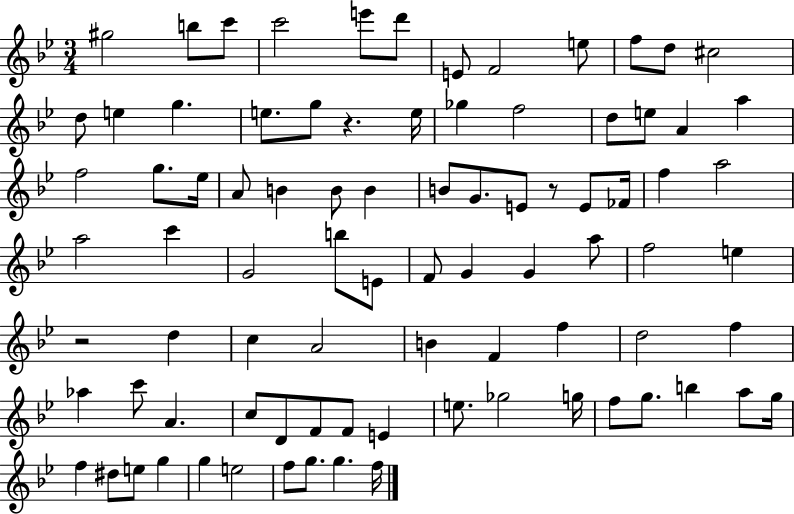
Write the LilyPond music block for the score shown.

{
  \clef treble
  \numericTimeSignature
  \time 3/4
  \key bes \major
  gis''2 b''8 c'''8 | c'''2 e'''8 d'''8 | e'8 f'2 e''8 | f''8 d''8 cis''2 | \break d''8 e''4 g''4. | e''8. g''8 r4. e''16 | ges''4 f''2 | d''8 e''8 a'4 a''4 | \break f''2 g''8. ees''16 | a'8 b'4 b'8 b'4 | b'8 g'8. e'8 r8 e'8 fes'16 | f''4 a''2 | \break a''2 c'''4 | g'2 b''8 e'8 | f'8 g'4 g'4 a''8 | f''2 e''4 | \break r2 d''4 | c''4 a'2 | b'4 f'4 f''4 | d''2 f''4 | \break aes''4 c'''8 a'4. | c''8 d'8 f'8 f'8 e'4 | e''8. ges''2 g''16 | f''8 g''8. b''4 a''8 g''16 | \break f''4 dis''8 e''8 g''4 | g''4 e''2 | f''8 g''8. g''4. f''16 | \bar "|."
}